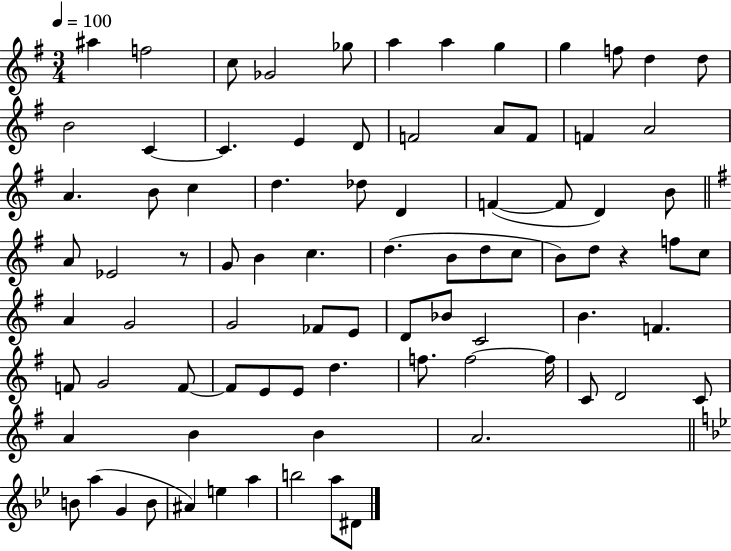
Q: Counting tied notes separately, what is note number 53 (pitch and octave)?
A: C4